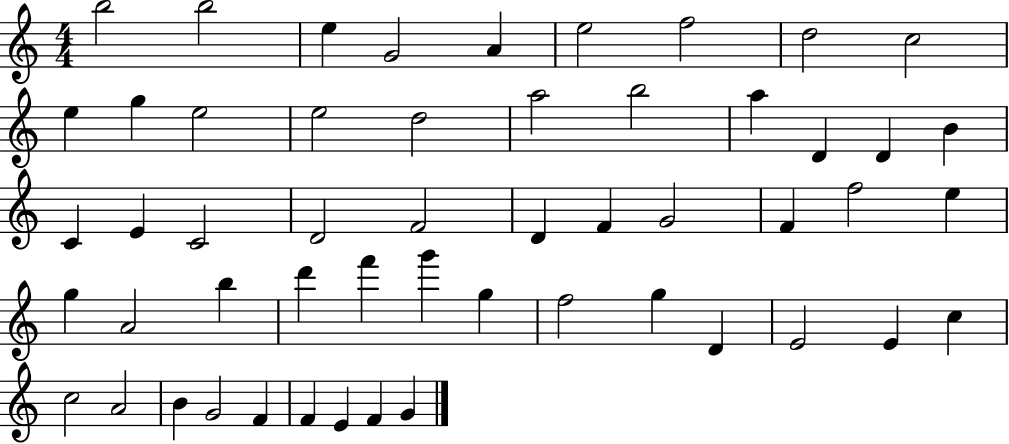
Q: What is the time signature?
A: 4/4